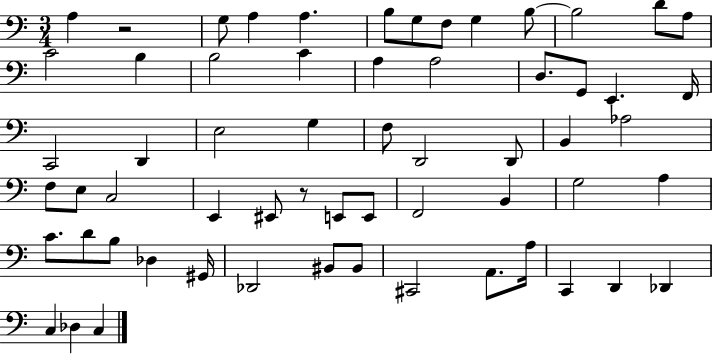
{
  \clef bass
  \numericTimeSignature
  \time 3/4
  \key c \major
  a4 r2 | g8 a4 a4. | b8 g8 f8 g4 b8~ | b2 d'8 a8 | \break c'2 b4 | b2 c'4 | a4 a2 | d8. g,8 e,4. f,16 | \break c,2 d,4 | e2 g4 | f8 d,2 d,8 | b,4 aes2 | \break f8 e8 c2 | e,4 eis,8 r8 e,8 e,8 | f,2 b,4 | g2 a4 | \break c'8. d'8 b8 des4 gis,16 | des,2 bis,8 bis,8 | cis,2 a,8. a16 | c,4 d,4 des,4 | \break c4 des4 c4 | \bar "|."
}